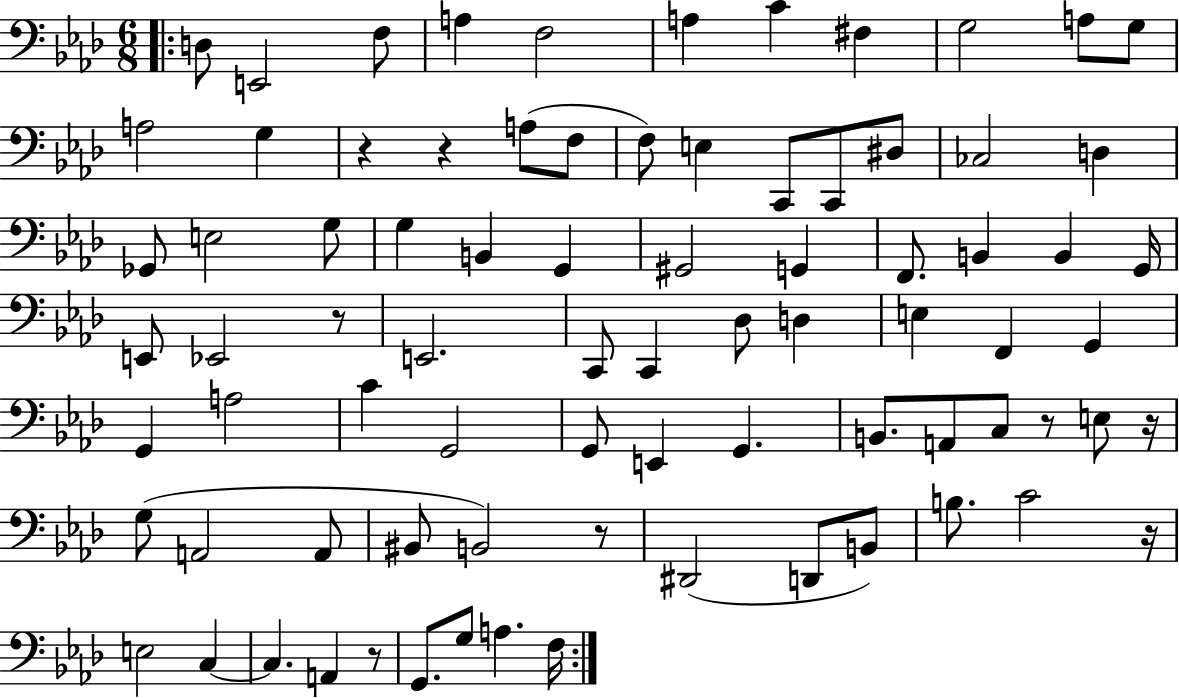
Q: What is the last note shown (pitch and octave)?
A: F3